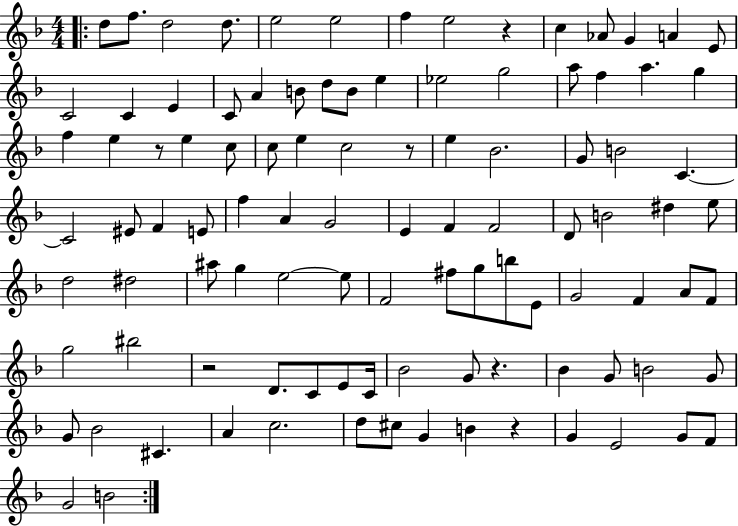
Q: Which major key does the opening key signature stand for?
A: F major